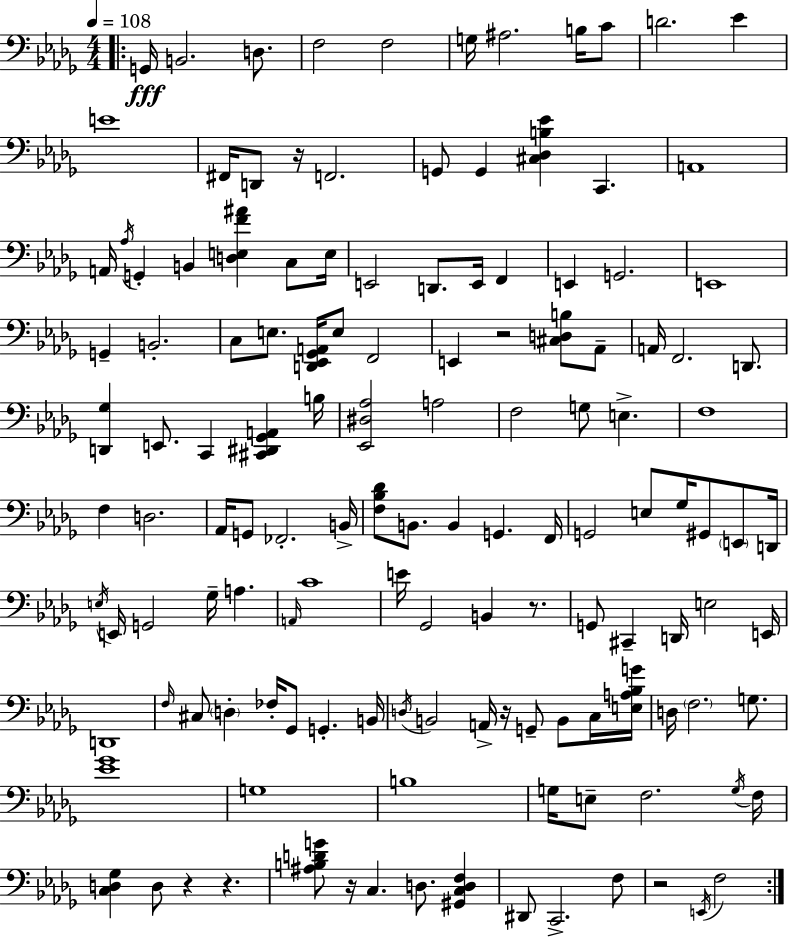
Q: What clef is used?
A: bass